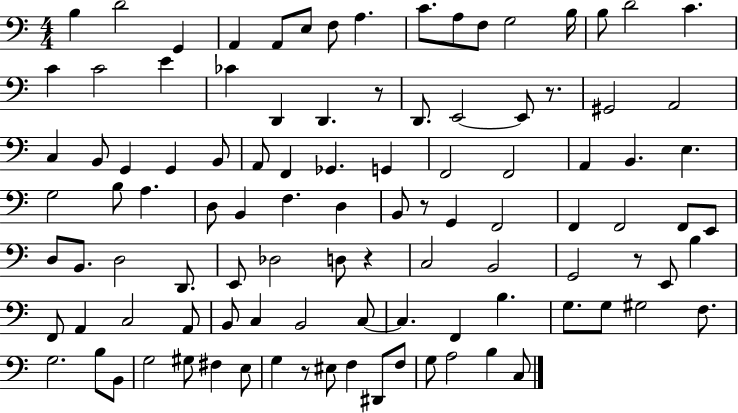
{
  \clef bass
  \numericTimeSignature
  \time 4/4
  \key c \major
  b4 d'2 g,4 | a,4 a,8 e8 f8 a4. | c'8. a8 f8 g2 b16 | b8 d'2 c'4. | \break c'4 c'2 e'4 | ces'4 d,4 d,4. r8 | d,8. e,2~ e,8 r8. | gis,2 a,2 | \break c4 b,8 g,4 g,4 b,8 | a,8 f,4 ges,4. g,4 | f,2 f,2 | a,4 b,4. e4. | \break g2 b8 a4. | d8 b,4 f4. d4 | b,8 r8 g,4 f,2 | f,4 f,2 f,8 e,8 | \break d8 b,8. d2 d,8. | e,8 des2 d8 r4 | c2 b,2 | g,2 r8 e,8 b4 | \break f,8 a,4 c2 a,8 | b,8 c4 b,2 c8~ | c4. f,4 b4. | g8. g8 gis2 f8. | \break g2. b8 b,8 | g2 gis8 fis4 e8 | g4 r8 eis8 f4 dis,8 f8 | g8 a2 b4 c8 | \break \bar "|."
}